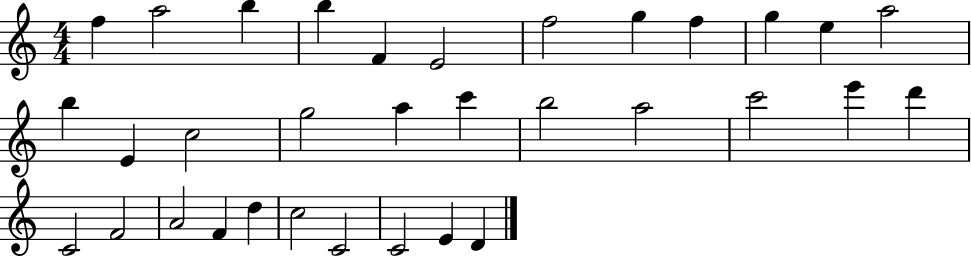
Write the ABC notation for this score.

X:1
T:
M:4/4
L:1/8
K:C
f2 a4 b2 | b2 F2 E4 | f4 g2 f2 | g2 e2 a4 |
b2 E2 c4 | g4 a2 c'2 | b4 a4 | c'4 e'2 d'2 |
C4 F4 | A4 F2 d2 | c4 C4 | C4 E2 D2 |]